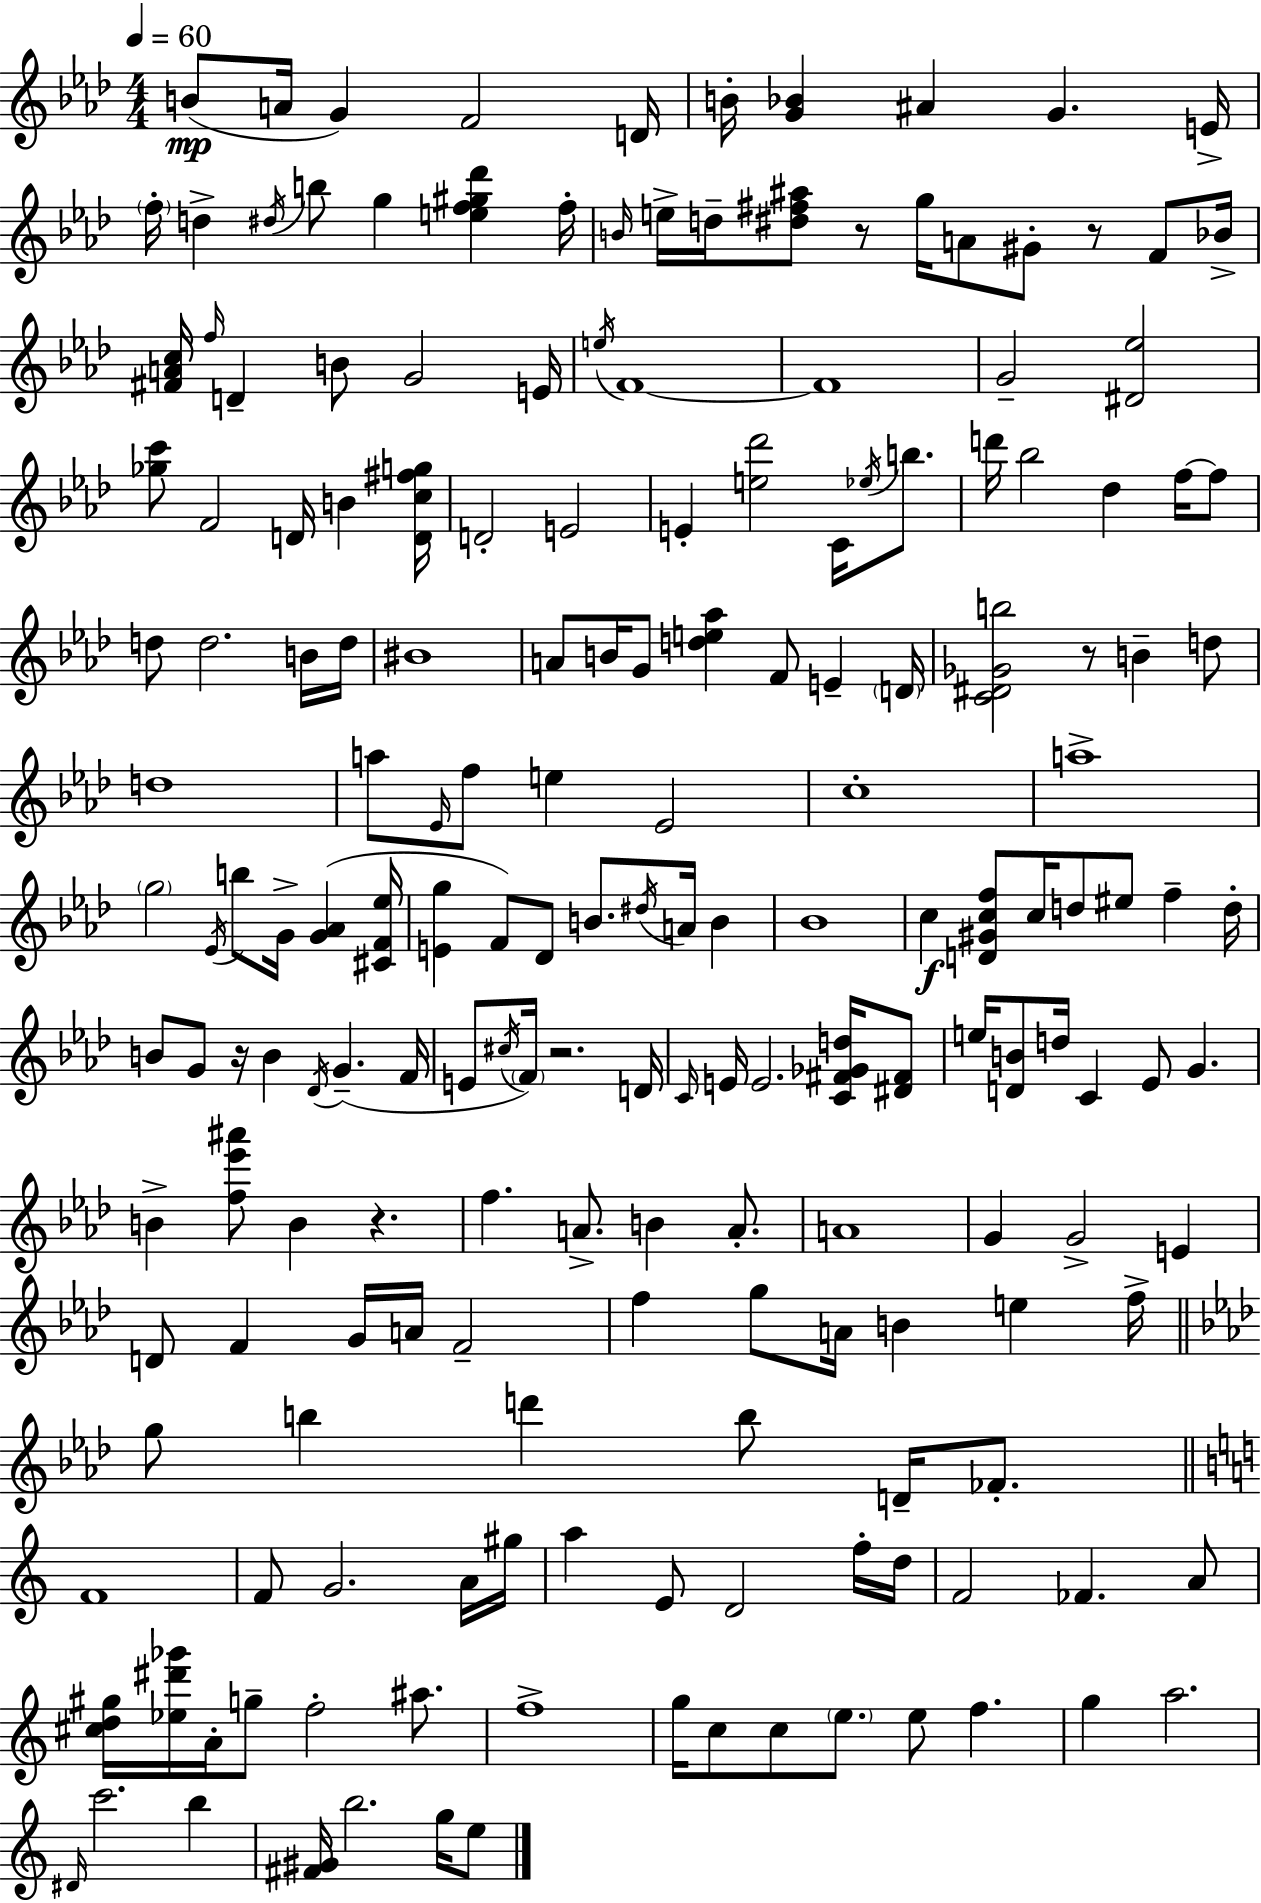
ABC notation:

X:1
T:
M:4/4
L:1/8
Q:1/4=60
K:Ab
(!mp!=B =A/2 G2) F4 =D/2 | .=B/2 [G_B]2 ^A2 G3 !accent!=E/2 | .f/2 !accent!=d2 {/^d/2} =b g2 [=ef^g_d']2 .f/2 | {=B/2} !accent!=e/2 !tenuto!=d/2 [^d^f^a] z g/2 =A .^G z =F !accent!_B/2 |
[^F=Ac]/2 {=f/2} !tenuto!=D2 =B G4 =E/2 | {/=e/2} F8- | F8 | !tenuto!G4 [^De]4 |
[_gc'] F4 =D/2 =B2 [=Dc^f=g]/2 | .=D4 =E4 | .=E2 [=ed']4 C/2 {/_e/2} =b3/2 | =d'/2 b4 _d2 f/2- f |
=d =d6 =B/2 =d/2 | ^B8 | =A =B/2 G [=d=e_a]2 F !tenuto!=E2 =D/2 | [C^D_G=b]4 z !tenuto!=B2 =d |
=d8 | =a {E/2} f =e2 _E4 | .c8 | !accent!=a8 |
g4 {/E/2} =b !accent!G/2 ([GA]2 [^CFe]/2 | [=Eg]2 F) D =B3/2 {/^d/2} =A/2 =B2 | B8 | !f!c2 [=D^Gcf] c/2 =d ^e !tenuto!f2 .=d/2 |
=B G z/2 =B2 {/D/2} (!tenuto!G3 F/2 | =E {/^c/2} F/2) z6 =D/2 | {C/2} =E/2 =E6 [C^F_G=d]/2 [^D^F] | =e/2 [=D=B] =d/2 C2 _E G3 |
!accent!=B2 [fe'^a'] =B2 z3 | f3 !accent!=A3/2 =B2 .=A3/2 | =A8 | G2 !accent!G4 =E2 |
=D F2 G/2 =A/2 !tenuto!F4 | f2 g =A/2 =B2 =e2 !accent!f/2 ||
K:Fm
g =b2 =d'2 =b !tenuto!=D/2 ._F3/2 ||
K:C
F8 | F G6 A/2 ^g/2 | a2 E D4 .f/2 d/2 | F4 _F3 A |
[^cd^g]/2 [_e^d'_g']/2 .A/2 !tenuto!=g .f4 ^a3/2 | !accent!f8 | g/2 c c e3/2 e f3 | g2 a6 |
{^D/2} c'6 b2 | [^F^G]/2 b6 =g/2 e |]